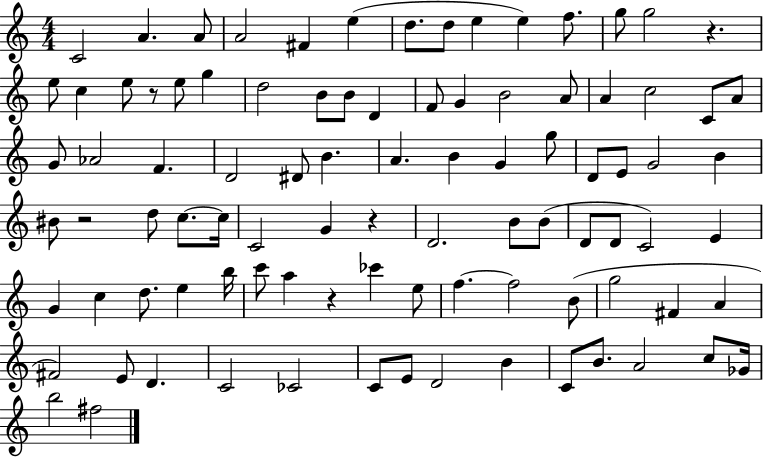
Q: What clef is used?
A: treble